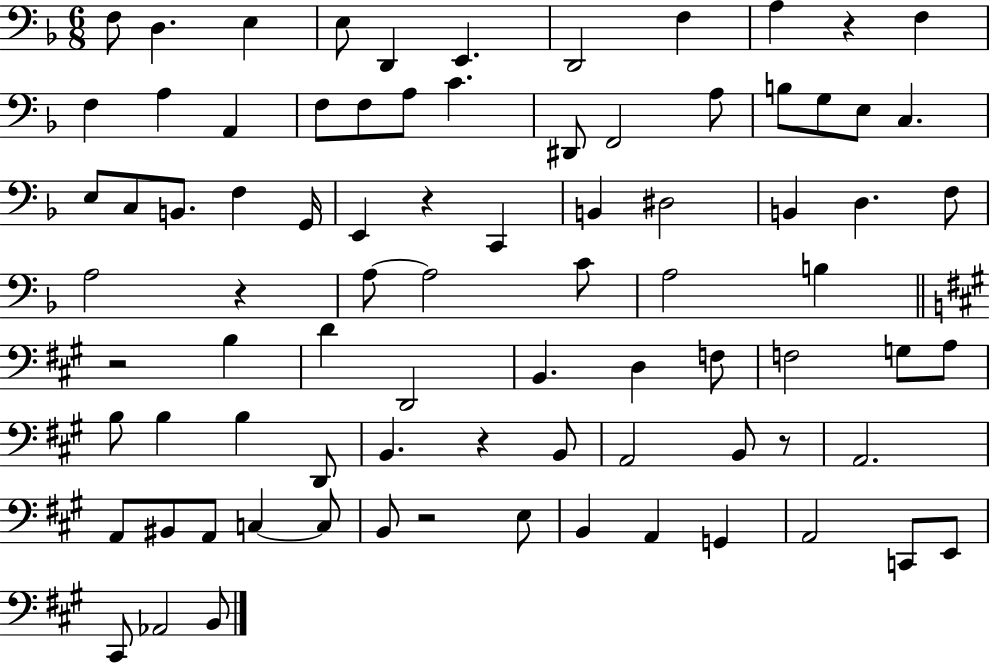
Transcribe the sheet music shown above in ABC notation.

X:1
T:
M:6/8
L:1/8
K:F clef=bass
F, D,3 E,2 | E, D,,2 E,,3 | D,,4 F,2 | A,2 z2 F,2 |
F,2 A,2 A,,2 | F, F, A, C3 | ^D,, F,,4 A, | =B, G, E, C,3 |
E, C, =B,,3/2 F,2 G,,/2 | E,,2 z2 C,,2 | =B,,2 ^D,4 | =B,,2 D,3 F, |
A,4 z2 | A,- A,4 C | A,4 =B,2 ||
K:A clef=bass
z4 B,2 | D2 D,,4 | B,,3 D,2 =F, | =F,4 =G, A, |
B, B,2 B,2 D,, | B,,3 z2 B,, | A,,4 B,, z | A,,6 |
A,, ^B,, A,, =C,2- =C, | B,, z4 E, | B,,2 A,,2 =G,,2 | A,,4 =C,, E,, |
C,, _A,,4 B,, |]